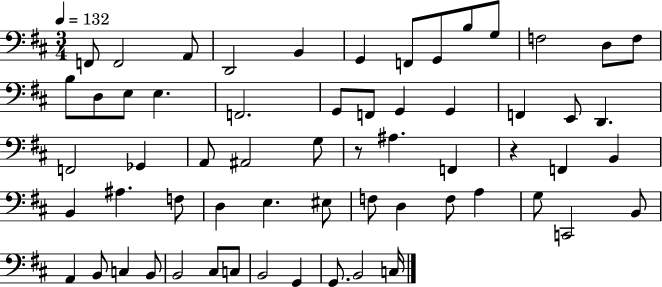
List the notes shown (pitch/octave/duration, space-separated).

F2/e F2/h A2/e D2/h B2/q G2/q F2/e G2/e B3/e G3/e F3/h D3/e F3/e B3/e D3/e E3/e E3/q. F2/h. G2/e F2/e G2/q G2/q F2/q E2/e D2/q. F2/h Gb2/q A2/e A#2/h G3/e R/e A#3/q. F2/q R/q F2/q B2/q B2/q A#3/q. F3/e D3/q E3/q. E#3/e F3/e D3/q F3/e A3/q G3/e C2/h B2/e A2/q B2/e C3/q B2/e B2/h C#3/e C3/e B2/h G2/q G2/e. B2/h C3/s